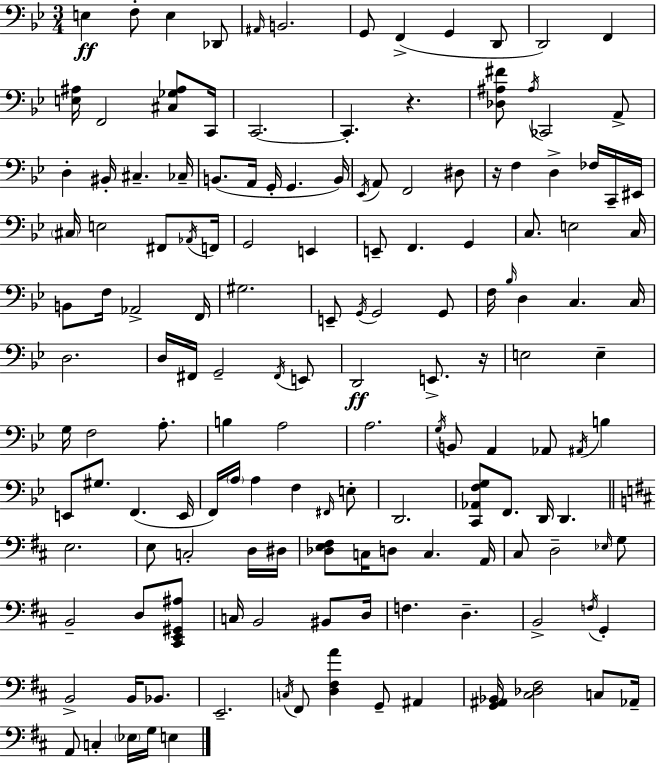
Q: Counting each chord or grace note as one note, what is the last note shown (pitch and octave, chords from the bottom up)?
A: E3